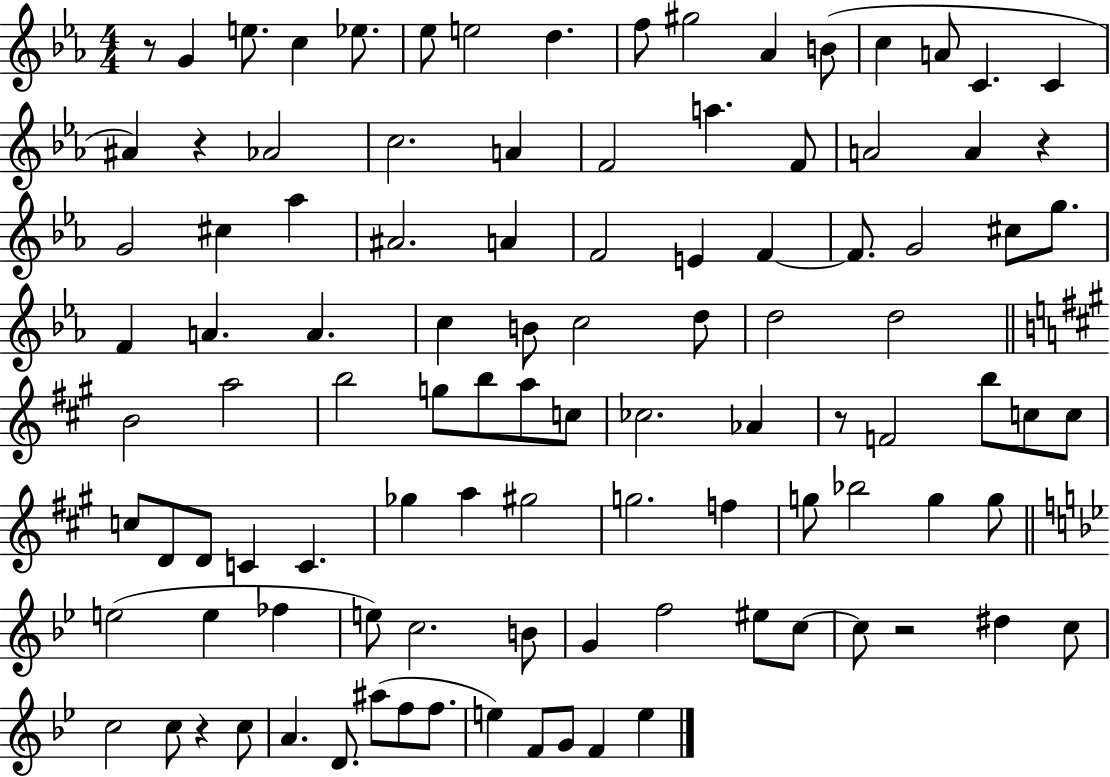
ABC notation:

X:1
T:
M:4/4
L:1/8
K:Eb
z G2 =e3/2 c2 _e3/2 | e =e4 d3 | f ^g4 A2 (=B | c2 =A C3 C2 |
^A2) z2 _A4 | c6 =A2 | F4 =a3 F | =A4 =A2 z2 |
G4 ^c2 a2 | ^A6 =A2 | F4 =E2 F2- | F3/2 G4 ^c g3/2 |
F2 =A3 =A3 | c2 =B c4 d | d4 d4 ||
K:A
B4 a4 | b4 =g b a =c | _c6 _A2 | z =F4 b =c =c |
=c D D =C2 =C3 | _g2 a2 ^g4 | =g6 =f2 | =g _b4 =g2 =g ||
K:Bb
(=e4 =e2 _f2 | =e) c6 =B | G2 f4 ^e c- | c z4 ^d2 c |
c4 c z2 c | A3 D3/2 (^a f f3/2 | =e2) F G F2 =e2 |]